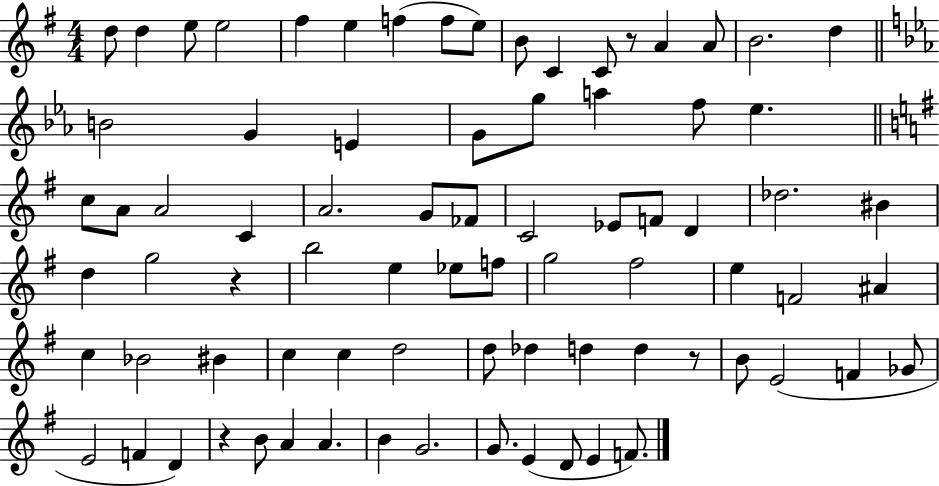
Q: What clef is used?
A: treble